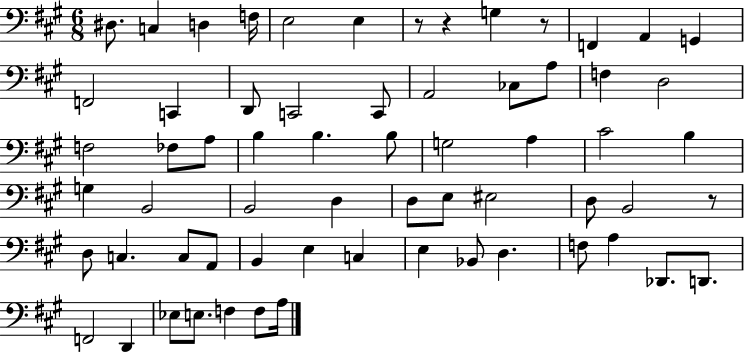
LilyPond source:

{
  \clef bass
  \numericTimeSignature
  \time 6/8
  \key a \major
  dis8. c4 d4 f16 | e2 e4 | r8 r4 g4 r8 | f,4 a,4 g,4 | \break f,2 c,4 | d,8 c,2 c,8 | a,2 ces8 a8 | f4 d2 | \break f2 fes8 a8 | b4 b4. b8 | g2 a4 | cis'2 b4 | \break g4 b,2 | b,2 d4 | d8 e8 eis2 | d8 b,2 r8 | \break d8 c4. c8 a,8 | b,4 e4 c4 | e4 bes,8 d4. | f8 a4 des,8. d,8. | \break f,2 d,4 | ees8 e8. f4 f8 a16 | \bar "|."
}